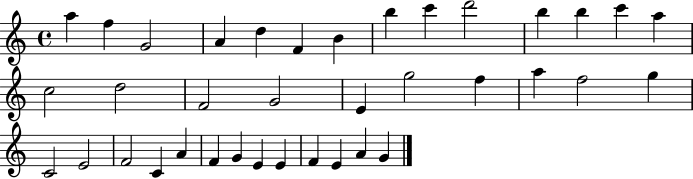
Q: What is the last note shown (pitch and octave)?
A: G4